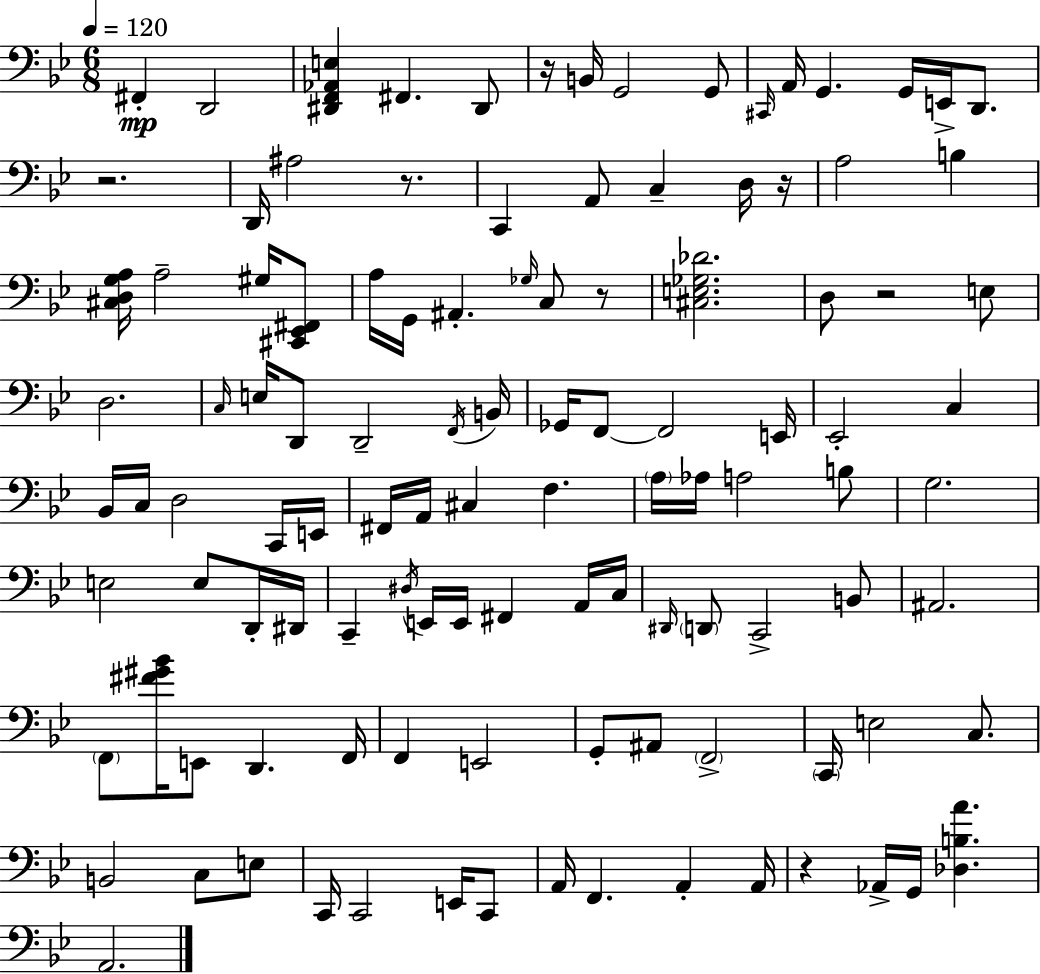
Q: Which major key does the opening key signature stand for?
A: Bb major